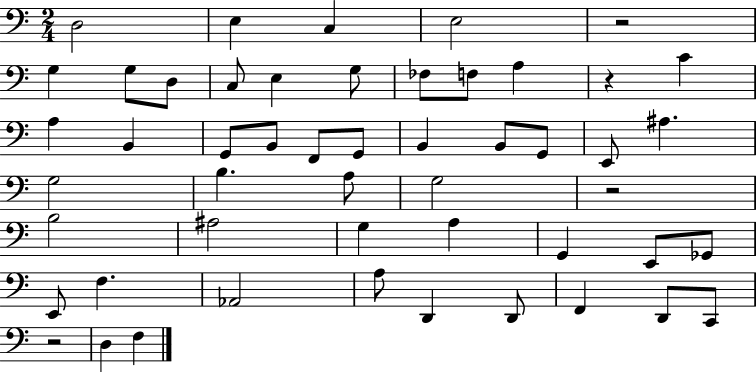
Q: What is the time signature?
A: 2/4